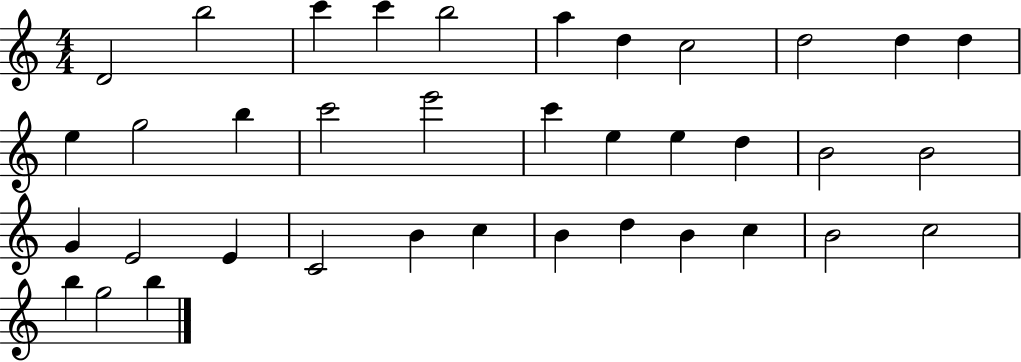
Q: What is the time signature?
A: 4/4